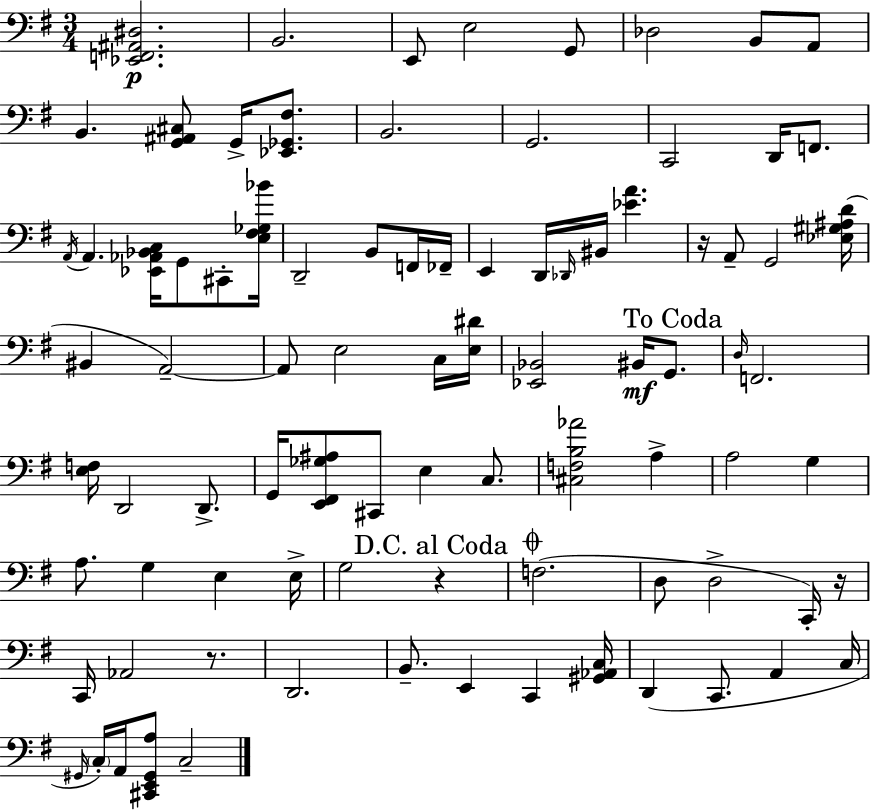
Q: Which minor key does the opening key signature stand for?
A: E minor